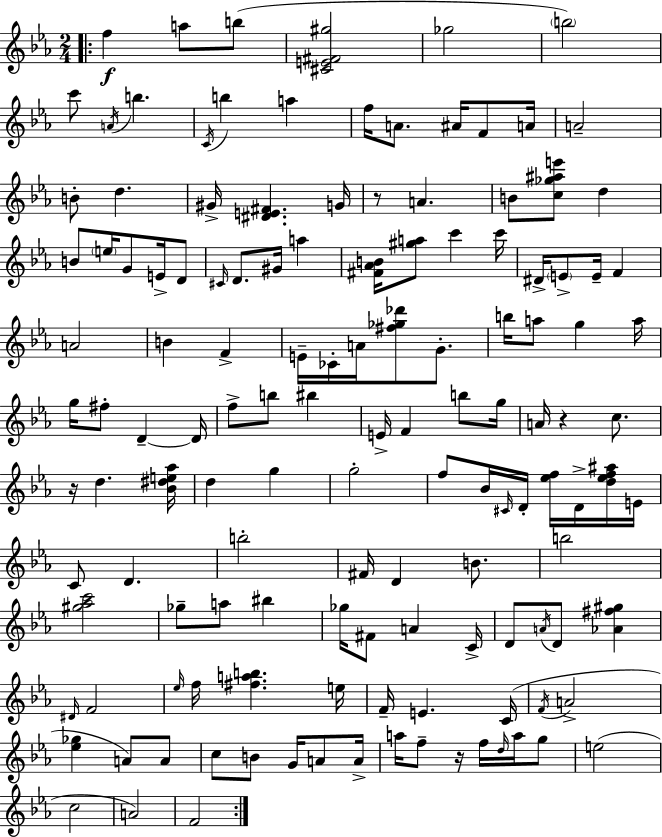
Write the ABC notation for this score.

X:1
T:
M:2/4
L:1/8
K:Cm
|: !f!f2 =a (=b | [^C=E^F^g]4 | _g4 | =b4) |
c' {/=A/2} =b3 | {/C/2} =b2 =a2 | f/2 =A3/2 ^A/2 F =A/2 | !tenuto!=A4 |
.=B d3 | !accent!^G/2 [^D=E^F]3 =G/2 | z =A3 | =B [c_g^a=e'] d2 |
=B =e/2 G !accent!=E/2 D | {^C/2} D3/2 ^G/2 =a2 | [^FA=B]/2 [^g=a] c'2 c'/2 | !accent!^D/2 !accent!=E !tenuto!=E/2 F2 |
=A4 | =B2 !accent!F2 | !tenuto!=E/2 ._C/2 =A/2 [^f_g_d'] .=G3/2 | =b/2 =a g2 =a/2 |
g/2 .^f !tenuto!D2- D/2 | !accent!f =b ^b2 | !accent!=E/2 F2 =b g/2 | =A/2 z2 c3/2 |
z/2 d3 [B^d=ea]/2 | d2 g2 | .g4 | f B/2 {^C/2} .D/2 [ef]/2 !accent!D/2 [def^a]/2 =E/2 |
C D3 | .=b4 | ^F/2 D2 =B3/2 | =b4 |
[^gac']4 | !tenuto!_g =a ^b2 | _g/2 ^F =A2 !accent!C/2 | D {/=A/2} D [_A^f^g]2 |
{^D/2} F4 | {e/2} f/2 [^f=a=b]3 =e/2 | !tenuto!F/2 =E3 (C/2 | {/F/2} !accent!=A4 |
[e_g]2 =A) =A | c =B G/2 =A !accent!=A/2 | =a/2 !tenuto!f z/2 f/2 {d/2} =a/2 g | (=e4 |
c4 | =A4) | F4 :|